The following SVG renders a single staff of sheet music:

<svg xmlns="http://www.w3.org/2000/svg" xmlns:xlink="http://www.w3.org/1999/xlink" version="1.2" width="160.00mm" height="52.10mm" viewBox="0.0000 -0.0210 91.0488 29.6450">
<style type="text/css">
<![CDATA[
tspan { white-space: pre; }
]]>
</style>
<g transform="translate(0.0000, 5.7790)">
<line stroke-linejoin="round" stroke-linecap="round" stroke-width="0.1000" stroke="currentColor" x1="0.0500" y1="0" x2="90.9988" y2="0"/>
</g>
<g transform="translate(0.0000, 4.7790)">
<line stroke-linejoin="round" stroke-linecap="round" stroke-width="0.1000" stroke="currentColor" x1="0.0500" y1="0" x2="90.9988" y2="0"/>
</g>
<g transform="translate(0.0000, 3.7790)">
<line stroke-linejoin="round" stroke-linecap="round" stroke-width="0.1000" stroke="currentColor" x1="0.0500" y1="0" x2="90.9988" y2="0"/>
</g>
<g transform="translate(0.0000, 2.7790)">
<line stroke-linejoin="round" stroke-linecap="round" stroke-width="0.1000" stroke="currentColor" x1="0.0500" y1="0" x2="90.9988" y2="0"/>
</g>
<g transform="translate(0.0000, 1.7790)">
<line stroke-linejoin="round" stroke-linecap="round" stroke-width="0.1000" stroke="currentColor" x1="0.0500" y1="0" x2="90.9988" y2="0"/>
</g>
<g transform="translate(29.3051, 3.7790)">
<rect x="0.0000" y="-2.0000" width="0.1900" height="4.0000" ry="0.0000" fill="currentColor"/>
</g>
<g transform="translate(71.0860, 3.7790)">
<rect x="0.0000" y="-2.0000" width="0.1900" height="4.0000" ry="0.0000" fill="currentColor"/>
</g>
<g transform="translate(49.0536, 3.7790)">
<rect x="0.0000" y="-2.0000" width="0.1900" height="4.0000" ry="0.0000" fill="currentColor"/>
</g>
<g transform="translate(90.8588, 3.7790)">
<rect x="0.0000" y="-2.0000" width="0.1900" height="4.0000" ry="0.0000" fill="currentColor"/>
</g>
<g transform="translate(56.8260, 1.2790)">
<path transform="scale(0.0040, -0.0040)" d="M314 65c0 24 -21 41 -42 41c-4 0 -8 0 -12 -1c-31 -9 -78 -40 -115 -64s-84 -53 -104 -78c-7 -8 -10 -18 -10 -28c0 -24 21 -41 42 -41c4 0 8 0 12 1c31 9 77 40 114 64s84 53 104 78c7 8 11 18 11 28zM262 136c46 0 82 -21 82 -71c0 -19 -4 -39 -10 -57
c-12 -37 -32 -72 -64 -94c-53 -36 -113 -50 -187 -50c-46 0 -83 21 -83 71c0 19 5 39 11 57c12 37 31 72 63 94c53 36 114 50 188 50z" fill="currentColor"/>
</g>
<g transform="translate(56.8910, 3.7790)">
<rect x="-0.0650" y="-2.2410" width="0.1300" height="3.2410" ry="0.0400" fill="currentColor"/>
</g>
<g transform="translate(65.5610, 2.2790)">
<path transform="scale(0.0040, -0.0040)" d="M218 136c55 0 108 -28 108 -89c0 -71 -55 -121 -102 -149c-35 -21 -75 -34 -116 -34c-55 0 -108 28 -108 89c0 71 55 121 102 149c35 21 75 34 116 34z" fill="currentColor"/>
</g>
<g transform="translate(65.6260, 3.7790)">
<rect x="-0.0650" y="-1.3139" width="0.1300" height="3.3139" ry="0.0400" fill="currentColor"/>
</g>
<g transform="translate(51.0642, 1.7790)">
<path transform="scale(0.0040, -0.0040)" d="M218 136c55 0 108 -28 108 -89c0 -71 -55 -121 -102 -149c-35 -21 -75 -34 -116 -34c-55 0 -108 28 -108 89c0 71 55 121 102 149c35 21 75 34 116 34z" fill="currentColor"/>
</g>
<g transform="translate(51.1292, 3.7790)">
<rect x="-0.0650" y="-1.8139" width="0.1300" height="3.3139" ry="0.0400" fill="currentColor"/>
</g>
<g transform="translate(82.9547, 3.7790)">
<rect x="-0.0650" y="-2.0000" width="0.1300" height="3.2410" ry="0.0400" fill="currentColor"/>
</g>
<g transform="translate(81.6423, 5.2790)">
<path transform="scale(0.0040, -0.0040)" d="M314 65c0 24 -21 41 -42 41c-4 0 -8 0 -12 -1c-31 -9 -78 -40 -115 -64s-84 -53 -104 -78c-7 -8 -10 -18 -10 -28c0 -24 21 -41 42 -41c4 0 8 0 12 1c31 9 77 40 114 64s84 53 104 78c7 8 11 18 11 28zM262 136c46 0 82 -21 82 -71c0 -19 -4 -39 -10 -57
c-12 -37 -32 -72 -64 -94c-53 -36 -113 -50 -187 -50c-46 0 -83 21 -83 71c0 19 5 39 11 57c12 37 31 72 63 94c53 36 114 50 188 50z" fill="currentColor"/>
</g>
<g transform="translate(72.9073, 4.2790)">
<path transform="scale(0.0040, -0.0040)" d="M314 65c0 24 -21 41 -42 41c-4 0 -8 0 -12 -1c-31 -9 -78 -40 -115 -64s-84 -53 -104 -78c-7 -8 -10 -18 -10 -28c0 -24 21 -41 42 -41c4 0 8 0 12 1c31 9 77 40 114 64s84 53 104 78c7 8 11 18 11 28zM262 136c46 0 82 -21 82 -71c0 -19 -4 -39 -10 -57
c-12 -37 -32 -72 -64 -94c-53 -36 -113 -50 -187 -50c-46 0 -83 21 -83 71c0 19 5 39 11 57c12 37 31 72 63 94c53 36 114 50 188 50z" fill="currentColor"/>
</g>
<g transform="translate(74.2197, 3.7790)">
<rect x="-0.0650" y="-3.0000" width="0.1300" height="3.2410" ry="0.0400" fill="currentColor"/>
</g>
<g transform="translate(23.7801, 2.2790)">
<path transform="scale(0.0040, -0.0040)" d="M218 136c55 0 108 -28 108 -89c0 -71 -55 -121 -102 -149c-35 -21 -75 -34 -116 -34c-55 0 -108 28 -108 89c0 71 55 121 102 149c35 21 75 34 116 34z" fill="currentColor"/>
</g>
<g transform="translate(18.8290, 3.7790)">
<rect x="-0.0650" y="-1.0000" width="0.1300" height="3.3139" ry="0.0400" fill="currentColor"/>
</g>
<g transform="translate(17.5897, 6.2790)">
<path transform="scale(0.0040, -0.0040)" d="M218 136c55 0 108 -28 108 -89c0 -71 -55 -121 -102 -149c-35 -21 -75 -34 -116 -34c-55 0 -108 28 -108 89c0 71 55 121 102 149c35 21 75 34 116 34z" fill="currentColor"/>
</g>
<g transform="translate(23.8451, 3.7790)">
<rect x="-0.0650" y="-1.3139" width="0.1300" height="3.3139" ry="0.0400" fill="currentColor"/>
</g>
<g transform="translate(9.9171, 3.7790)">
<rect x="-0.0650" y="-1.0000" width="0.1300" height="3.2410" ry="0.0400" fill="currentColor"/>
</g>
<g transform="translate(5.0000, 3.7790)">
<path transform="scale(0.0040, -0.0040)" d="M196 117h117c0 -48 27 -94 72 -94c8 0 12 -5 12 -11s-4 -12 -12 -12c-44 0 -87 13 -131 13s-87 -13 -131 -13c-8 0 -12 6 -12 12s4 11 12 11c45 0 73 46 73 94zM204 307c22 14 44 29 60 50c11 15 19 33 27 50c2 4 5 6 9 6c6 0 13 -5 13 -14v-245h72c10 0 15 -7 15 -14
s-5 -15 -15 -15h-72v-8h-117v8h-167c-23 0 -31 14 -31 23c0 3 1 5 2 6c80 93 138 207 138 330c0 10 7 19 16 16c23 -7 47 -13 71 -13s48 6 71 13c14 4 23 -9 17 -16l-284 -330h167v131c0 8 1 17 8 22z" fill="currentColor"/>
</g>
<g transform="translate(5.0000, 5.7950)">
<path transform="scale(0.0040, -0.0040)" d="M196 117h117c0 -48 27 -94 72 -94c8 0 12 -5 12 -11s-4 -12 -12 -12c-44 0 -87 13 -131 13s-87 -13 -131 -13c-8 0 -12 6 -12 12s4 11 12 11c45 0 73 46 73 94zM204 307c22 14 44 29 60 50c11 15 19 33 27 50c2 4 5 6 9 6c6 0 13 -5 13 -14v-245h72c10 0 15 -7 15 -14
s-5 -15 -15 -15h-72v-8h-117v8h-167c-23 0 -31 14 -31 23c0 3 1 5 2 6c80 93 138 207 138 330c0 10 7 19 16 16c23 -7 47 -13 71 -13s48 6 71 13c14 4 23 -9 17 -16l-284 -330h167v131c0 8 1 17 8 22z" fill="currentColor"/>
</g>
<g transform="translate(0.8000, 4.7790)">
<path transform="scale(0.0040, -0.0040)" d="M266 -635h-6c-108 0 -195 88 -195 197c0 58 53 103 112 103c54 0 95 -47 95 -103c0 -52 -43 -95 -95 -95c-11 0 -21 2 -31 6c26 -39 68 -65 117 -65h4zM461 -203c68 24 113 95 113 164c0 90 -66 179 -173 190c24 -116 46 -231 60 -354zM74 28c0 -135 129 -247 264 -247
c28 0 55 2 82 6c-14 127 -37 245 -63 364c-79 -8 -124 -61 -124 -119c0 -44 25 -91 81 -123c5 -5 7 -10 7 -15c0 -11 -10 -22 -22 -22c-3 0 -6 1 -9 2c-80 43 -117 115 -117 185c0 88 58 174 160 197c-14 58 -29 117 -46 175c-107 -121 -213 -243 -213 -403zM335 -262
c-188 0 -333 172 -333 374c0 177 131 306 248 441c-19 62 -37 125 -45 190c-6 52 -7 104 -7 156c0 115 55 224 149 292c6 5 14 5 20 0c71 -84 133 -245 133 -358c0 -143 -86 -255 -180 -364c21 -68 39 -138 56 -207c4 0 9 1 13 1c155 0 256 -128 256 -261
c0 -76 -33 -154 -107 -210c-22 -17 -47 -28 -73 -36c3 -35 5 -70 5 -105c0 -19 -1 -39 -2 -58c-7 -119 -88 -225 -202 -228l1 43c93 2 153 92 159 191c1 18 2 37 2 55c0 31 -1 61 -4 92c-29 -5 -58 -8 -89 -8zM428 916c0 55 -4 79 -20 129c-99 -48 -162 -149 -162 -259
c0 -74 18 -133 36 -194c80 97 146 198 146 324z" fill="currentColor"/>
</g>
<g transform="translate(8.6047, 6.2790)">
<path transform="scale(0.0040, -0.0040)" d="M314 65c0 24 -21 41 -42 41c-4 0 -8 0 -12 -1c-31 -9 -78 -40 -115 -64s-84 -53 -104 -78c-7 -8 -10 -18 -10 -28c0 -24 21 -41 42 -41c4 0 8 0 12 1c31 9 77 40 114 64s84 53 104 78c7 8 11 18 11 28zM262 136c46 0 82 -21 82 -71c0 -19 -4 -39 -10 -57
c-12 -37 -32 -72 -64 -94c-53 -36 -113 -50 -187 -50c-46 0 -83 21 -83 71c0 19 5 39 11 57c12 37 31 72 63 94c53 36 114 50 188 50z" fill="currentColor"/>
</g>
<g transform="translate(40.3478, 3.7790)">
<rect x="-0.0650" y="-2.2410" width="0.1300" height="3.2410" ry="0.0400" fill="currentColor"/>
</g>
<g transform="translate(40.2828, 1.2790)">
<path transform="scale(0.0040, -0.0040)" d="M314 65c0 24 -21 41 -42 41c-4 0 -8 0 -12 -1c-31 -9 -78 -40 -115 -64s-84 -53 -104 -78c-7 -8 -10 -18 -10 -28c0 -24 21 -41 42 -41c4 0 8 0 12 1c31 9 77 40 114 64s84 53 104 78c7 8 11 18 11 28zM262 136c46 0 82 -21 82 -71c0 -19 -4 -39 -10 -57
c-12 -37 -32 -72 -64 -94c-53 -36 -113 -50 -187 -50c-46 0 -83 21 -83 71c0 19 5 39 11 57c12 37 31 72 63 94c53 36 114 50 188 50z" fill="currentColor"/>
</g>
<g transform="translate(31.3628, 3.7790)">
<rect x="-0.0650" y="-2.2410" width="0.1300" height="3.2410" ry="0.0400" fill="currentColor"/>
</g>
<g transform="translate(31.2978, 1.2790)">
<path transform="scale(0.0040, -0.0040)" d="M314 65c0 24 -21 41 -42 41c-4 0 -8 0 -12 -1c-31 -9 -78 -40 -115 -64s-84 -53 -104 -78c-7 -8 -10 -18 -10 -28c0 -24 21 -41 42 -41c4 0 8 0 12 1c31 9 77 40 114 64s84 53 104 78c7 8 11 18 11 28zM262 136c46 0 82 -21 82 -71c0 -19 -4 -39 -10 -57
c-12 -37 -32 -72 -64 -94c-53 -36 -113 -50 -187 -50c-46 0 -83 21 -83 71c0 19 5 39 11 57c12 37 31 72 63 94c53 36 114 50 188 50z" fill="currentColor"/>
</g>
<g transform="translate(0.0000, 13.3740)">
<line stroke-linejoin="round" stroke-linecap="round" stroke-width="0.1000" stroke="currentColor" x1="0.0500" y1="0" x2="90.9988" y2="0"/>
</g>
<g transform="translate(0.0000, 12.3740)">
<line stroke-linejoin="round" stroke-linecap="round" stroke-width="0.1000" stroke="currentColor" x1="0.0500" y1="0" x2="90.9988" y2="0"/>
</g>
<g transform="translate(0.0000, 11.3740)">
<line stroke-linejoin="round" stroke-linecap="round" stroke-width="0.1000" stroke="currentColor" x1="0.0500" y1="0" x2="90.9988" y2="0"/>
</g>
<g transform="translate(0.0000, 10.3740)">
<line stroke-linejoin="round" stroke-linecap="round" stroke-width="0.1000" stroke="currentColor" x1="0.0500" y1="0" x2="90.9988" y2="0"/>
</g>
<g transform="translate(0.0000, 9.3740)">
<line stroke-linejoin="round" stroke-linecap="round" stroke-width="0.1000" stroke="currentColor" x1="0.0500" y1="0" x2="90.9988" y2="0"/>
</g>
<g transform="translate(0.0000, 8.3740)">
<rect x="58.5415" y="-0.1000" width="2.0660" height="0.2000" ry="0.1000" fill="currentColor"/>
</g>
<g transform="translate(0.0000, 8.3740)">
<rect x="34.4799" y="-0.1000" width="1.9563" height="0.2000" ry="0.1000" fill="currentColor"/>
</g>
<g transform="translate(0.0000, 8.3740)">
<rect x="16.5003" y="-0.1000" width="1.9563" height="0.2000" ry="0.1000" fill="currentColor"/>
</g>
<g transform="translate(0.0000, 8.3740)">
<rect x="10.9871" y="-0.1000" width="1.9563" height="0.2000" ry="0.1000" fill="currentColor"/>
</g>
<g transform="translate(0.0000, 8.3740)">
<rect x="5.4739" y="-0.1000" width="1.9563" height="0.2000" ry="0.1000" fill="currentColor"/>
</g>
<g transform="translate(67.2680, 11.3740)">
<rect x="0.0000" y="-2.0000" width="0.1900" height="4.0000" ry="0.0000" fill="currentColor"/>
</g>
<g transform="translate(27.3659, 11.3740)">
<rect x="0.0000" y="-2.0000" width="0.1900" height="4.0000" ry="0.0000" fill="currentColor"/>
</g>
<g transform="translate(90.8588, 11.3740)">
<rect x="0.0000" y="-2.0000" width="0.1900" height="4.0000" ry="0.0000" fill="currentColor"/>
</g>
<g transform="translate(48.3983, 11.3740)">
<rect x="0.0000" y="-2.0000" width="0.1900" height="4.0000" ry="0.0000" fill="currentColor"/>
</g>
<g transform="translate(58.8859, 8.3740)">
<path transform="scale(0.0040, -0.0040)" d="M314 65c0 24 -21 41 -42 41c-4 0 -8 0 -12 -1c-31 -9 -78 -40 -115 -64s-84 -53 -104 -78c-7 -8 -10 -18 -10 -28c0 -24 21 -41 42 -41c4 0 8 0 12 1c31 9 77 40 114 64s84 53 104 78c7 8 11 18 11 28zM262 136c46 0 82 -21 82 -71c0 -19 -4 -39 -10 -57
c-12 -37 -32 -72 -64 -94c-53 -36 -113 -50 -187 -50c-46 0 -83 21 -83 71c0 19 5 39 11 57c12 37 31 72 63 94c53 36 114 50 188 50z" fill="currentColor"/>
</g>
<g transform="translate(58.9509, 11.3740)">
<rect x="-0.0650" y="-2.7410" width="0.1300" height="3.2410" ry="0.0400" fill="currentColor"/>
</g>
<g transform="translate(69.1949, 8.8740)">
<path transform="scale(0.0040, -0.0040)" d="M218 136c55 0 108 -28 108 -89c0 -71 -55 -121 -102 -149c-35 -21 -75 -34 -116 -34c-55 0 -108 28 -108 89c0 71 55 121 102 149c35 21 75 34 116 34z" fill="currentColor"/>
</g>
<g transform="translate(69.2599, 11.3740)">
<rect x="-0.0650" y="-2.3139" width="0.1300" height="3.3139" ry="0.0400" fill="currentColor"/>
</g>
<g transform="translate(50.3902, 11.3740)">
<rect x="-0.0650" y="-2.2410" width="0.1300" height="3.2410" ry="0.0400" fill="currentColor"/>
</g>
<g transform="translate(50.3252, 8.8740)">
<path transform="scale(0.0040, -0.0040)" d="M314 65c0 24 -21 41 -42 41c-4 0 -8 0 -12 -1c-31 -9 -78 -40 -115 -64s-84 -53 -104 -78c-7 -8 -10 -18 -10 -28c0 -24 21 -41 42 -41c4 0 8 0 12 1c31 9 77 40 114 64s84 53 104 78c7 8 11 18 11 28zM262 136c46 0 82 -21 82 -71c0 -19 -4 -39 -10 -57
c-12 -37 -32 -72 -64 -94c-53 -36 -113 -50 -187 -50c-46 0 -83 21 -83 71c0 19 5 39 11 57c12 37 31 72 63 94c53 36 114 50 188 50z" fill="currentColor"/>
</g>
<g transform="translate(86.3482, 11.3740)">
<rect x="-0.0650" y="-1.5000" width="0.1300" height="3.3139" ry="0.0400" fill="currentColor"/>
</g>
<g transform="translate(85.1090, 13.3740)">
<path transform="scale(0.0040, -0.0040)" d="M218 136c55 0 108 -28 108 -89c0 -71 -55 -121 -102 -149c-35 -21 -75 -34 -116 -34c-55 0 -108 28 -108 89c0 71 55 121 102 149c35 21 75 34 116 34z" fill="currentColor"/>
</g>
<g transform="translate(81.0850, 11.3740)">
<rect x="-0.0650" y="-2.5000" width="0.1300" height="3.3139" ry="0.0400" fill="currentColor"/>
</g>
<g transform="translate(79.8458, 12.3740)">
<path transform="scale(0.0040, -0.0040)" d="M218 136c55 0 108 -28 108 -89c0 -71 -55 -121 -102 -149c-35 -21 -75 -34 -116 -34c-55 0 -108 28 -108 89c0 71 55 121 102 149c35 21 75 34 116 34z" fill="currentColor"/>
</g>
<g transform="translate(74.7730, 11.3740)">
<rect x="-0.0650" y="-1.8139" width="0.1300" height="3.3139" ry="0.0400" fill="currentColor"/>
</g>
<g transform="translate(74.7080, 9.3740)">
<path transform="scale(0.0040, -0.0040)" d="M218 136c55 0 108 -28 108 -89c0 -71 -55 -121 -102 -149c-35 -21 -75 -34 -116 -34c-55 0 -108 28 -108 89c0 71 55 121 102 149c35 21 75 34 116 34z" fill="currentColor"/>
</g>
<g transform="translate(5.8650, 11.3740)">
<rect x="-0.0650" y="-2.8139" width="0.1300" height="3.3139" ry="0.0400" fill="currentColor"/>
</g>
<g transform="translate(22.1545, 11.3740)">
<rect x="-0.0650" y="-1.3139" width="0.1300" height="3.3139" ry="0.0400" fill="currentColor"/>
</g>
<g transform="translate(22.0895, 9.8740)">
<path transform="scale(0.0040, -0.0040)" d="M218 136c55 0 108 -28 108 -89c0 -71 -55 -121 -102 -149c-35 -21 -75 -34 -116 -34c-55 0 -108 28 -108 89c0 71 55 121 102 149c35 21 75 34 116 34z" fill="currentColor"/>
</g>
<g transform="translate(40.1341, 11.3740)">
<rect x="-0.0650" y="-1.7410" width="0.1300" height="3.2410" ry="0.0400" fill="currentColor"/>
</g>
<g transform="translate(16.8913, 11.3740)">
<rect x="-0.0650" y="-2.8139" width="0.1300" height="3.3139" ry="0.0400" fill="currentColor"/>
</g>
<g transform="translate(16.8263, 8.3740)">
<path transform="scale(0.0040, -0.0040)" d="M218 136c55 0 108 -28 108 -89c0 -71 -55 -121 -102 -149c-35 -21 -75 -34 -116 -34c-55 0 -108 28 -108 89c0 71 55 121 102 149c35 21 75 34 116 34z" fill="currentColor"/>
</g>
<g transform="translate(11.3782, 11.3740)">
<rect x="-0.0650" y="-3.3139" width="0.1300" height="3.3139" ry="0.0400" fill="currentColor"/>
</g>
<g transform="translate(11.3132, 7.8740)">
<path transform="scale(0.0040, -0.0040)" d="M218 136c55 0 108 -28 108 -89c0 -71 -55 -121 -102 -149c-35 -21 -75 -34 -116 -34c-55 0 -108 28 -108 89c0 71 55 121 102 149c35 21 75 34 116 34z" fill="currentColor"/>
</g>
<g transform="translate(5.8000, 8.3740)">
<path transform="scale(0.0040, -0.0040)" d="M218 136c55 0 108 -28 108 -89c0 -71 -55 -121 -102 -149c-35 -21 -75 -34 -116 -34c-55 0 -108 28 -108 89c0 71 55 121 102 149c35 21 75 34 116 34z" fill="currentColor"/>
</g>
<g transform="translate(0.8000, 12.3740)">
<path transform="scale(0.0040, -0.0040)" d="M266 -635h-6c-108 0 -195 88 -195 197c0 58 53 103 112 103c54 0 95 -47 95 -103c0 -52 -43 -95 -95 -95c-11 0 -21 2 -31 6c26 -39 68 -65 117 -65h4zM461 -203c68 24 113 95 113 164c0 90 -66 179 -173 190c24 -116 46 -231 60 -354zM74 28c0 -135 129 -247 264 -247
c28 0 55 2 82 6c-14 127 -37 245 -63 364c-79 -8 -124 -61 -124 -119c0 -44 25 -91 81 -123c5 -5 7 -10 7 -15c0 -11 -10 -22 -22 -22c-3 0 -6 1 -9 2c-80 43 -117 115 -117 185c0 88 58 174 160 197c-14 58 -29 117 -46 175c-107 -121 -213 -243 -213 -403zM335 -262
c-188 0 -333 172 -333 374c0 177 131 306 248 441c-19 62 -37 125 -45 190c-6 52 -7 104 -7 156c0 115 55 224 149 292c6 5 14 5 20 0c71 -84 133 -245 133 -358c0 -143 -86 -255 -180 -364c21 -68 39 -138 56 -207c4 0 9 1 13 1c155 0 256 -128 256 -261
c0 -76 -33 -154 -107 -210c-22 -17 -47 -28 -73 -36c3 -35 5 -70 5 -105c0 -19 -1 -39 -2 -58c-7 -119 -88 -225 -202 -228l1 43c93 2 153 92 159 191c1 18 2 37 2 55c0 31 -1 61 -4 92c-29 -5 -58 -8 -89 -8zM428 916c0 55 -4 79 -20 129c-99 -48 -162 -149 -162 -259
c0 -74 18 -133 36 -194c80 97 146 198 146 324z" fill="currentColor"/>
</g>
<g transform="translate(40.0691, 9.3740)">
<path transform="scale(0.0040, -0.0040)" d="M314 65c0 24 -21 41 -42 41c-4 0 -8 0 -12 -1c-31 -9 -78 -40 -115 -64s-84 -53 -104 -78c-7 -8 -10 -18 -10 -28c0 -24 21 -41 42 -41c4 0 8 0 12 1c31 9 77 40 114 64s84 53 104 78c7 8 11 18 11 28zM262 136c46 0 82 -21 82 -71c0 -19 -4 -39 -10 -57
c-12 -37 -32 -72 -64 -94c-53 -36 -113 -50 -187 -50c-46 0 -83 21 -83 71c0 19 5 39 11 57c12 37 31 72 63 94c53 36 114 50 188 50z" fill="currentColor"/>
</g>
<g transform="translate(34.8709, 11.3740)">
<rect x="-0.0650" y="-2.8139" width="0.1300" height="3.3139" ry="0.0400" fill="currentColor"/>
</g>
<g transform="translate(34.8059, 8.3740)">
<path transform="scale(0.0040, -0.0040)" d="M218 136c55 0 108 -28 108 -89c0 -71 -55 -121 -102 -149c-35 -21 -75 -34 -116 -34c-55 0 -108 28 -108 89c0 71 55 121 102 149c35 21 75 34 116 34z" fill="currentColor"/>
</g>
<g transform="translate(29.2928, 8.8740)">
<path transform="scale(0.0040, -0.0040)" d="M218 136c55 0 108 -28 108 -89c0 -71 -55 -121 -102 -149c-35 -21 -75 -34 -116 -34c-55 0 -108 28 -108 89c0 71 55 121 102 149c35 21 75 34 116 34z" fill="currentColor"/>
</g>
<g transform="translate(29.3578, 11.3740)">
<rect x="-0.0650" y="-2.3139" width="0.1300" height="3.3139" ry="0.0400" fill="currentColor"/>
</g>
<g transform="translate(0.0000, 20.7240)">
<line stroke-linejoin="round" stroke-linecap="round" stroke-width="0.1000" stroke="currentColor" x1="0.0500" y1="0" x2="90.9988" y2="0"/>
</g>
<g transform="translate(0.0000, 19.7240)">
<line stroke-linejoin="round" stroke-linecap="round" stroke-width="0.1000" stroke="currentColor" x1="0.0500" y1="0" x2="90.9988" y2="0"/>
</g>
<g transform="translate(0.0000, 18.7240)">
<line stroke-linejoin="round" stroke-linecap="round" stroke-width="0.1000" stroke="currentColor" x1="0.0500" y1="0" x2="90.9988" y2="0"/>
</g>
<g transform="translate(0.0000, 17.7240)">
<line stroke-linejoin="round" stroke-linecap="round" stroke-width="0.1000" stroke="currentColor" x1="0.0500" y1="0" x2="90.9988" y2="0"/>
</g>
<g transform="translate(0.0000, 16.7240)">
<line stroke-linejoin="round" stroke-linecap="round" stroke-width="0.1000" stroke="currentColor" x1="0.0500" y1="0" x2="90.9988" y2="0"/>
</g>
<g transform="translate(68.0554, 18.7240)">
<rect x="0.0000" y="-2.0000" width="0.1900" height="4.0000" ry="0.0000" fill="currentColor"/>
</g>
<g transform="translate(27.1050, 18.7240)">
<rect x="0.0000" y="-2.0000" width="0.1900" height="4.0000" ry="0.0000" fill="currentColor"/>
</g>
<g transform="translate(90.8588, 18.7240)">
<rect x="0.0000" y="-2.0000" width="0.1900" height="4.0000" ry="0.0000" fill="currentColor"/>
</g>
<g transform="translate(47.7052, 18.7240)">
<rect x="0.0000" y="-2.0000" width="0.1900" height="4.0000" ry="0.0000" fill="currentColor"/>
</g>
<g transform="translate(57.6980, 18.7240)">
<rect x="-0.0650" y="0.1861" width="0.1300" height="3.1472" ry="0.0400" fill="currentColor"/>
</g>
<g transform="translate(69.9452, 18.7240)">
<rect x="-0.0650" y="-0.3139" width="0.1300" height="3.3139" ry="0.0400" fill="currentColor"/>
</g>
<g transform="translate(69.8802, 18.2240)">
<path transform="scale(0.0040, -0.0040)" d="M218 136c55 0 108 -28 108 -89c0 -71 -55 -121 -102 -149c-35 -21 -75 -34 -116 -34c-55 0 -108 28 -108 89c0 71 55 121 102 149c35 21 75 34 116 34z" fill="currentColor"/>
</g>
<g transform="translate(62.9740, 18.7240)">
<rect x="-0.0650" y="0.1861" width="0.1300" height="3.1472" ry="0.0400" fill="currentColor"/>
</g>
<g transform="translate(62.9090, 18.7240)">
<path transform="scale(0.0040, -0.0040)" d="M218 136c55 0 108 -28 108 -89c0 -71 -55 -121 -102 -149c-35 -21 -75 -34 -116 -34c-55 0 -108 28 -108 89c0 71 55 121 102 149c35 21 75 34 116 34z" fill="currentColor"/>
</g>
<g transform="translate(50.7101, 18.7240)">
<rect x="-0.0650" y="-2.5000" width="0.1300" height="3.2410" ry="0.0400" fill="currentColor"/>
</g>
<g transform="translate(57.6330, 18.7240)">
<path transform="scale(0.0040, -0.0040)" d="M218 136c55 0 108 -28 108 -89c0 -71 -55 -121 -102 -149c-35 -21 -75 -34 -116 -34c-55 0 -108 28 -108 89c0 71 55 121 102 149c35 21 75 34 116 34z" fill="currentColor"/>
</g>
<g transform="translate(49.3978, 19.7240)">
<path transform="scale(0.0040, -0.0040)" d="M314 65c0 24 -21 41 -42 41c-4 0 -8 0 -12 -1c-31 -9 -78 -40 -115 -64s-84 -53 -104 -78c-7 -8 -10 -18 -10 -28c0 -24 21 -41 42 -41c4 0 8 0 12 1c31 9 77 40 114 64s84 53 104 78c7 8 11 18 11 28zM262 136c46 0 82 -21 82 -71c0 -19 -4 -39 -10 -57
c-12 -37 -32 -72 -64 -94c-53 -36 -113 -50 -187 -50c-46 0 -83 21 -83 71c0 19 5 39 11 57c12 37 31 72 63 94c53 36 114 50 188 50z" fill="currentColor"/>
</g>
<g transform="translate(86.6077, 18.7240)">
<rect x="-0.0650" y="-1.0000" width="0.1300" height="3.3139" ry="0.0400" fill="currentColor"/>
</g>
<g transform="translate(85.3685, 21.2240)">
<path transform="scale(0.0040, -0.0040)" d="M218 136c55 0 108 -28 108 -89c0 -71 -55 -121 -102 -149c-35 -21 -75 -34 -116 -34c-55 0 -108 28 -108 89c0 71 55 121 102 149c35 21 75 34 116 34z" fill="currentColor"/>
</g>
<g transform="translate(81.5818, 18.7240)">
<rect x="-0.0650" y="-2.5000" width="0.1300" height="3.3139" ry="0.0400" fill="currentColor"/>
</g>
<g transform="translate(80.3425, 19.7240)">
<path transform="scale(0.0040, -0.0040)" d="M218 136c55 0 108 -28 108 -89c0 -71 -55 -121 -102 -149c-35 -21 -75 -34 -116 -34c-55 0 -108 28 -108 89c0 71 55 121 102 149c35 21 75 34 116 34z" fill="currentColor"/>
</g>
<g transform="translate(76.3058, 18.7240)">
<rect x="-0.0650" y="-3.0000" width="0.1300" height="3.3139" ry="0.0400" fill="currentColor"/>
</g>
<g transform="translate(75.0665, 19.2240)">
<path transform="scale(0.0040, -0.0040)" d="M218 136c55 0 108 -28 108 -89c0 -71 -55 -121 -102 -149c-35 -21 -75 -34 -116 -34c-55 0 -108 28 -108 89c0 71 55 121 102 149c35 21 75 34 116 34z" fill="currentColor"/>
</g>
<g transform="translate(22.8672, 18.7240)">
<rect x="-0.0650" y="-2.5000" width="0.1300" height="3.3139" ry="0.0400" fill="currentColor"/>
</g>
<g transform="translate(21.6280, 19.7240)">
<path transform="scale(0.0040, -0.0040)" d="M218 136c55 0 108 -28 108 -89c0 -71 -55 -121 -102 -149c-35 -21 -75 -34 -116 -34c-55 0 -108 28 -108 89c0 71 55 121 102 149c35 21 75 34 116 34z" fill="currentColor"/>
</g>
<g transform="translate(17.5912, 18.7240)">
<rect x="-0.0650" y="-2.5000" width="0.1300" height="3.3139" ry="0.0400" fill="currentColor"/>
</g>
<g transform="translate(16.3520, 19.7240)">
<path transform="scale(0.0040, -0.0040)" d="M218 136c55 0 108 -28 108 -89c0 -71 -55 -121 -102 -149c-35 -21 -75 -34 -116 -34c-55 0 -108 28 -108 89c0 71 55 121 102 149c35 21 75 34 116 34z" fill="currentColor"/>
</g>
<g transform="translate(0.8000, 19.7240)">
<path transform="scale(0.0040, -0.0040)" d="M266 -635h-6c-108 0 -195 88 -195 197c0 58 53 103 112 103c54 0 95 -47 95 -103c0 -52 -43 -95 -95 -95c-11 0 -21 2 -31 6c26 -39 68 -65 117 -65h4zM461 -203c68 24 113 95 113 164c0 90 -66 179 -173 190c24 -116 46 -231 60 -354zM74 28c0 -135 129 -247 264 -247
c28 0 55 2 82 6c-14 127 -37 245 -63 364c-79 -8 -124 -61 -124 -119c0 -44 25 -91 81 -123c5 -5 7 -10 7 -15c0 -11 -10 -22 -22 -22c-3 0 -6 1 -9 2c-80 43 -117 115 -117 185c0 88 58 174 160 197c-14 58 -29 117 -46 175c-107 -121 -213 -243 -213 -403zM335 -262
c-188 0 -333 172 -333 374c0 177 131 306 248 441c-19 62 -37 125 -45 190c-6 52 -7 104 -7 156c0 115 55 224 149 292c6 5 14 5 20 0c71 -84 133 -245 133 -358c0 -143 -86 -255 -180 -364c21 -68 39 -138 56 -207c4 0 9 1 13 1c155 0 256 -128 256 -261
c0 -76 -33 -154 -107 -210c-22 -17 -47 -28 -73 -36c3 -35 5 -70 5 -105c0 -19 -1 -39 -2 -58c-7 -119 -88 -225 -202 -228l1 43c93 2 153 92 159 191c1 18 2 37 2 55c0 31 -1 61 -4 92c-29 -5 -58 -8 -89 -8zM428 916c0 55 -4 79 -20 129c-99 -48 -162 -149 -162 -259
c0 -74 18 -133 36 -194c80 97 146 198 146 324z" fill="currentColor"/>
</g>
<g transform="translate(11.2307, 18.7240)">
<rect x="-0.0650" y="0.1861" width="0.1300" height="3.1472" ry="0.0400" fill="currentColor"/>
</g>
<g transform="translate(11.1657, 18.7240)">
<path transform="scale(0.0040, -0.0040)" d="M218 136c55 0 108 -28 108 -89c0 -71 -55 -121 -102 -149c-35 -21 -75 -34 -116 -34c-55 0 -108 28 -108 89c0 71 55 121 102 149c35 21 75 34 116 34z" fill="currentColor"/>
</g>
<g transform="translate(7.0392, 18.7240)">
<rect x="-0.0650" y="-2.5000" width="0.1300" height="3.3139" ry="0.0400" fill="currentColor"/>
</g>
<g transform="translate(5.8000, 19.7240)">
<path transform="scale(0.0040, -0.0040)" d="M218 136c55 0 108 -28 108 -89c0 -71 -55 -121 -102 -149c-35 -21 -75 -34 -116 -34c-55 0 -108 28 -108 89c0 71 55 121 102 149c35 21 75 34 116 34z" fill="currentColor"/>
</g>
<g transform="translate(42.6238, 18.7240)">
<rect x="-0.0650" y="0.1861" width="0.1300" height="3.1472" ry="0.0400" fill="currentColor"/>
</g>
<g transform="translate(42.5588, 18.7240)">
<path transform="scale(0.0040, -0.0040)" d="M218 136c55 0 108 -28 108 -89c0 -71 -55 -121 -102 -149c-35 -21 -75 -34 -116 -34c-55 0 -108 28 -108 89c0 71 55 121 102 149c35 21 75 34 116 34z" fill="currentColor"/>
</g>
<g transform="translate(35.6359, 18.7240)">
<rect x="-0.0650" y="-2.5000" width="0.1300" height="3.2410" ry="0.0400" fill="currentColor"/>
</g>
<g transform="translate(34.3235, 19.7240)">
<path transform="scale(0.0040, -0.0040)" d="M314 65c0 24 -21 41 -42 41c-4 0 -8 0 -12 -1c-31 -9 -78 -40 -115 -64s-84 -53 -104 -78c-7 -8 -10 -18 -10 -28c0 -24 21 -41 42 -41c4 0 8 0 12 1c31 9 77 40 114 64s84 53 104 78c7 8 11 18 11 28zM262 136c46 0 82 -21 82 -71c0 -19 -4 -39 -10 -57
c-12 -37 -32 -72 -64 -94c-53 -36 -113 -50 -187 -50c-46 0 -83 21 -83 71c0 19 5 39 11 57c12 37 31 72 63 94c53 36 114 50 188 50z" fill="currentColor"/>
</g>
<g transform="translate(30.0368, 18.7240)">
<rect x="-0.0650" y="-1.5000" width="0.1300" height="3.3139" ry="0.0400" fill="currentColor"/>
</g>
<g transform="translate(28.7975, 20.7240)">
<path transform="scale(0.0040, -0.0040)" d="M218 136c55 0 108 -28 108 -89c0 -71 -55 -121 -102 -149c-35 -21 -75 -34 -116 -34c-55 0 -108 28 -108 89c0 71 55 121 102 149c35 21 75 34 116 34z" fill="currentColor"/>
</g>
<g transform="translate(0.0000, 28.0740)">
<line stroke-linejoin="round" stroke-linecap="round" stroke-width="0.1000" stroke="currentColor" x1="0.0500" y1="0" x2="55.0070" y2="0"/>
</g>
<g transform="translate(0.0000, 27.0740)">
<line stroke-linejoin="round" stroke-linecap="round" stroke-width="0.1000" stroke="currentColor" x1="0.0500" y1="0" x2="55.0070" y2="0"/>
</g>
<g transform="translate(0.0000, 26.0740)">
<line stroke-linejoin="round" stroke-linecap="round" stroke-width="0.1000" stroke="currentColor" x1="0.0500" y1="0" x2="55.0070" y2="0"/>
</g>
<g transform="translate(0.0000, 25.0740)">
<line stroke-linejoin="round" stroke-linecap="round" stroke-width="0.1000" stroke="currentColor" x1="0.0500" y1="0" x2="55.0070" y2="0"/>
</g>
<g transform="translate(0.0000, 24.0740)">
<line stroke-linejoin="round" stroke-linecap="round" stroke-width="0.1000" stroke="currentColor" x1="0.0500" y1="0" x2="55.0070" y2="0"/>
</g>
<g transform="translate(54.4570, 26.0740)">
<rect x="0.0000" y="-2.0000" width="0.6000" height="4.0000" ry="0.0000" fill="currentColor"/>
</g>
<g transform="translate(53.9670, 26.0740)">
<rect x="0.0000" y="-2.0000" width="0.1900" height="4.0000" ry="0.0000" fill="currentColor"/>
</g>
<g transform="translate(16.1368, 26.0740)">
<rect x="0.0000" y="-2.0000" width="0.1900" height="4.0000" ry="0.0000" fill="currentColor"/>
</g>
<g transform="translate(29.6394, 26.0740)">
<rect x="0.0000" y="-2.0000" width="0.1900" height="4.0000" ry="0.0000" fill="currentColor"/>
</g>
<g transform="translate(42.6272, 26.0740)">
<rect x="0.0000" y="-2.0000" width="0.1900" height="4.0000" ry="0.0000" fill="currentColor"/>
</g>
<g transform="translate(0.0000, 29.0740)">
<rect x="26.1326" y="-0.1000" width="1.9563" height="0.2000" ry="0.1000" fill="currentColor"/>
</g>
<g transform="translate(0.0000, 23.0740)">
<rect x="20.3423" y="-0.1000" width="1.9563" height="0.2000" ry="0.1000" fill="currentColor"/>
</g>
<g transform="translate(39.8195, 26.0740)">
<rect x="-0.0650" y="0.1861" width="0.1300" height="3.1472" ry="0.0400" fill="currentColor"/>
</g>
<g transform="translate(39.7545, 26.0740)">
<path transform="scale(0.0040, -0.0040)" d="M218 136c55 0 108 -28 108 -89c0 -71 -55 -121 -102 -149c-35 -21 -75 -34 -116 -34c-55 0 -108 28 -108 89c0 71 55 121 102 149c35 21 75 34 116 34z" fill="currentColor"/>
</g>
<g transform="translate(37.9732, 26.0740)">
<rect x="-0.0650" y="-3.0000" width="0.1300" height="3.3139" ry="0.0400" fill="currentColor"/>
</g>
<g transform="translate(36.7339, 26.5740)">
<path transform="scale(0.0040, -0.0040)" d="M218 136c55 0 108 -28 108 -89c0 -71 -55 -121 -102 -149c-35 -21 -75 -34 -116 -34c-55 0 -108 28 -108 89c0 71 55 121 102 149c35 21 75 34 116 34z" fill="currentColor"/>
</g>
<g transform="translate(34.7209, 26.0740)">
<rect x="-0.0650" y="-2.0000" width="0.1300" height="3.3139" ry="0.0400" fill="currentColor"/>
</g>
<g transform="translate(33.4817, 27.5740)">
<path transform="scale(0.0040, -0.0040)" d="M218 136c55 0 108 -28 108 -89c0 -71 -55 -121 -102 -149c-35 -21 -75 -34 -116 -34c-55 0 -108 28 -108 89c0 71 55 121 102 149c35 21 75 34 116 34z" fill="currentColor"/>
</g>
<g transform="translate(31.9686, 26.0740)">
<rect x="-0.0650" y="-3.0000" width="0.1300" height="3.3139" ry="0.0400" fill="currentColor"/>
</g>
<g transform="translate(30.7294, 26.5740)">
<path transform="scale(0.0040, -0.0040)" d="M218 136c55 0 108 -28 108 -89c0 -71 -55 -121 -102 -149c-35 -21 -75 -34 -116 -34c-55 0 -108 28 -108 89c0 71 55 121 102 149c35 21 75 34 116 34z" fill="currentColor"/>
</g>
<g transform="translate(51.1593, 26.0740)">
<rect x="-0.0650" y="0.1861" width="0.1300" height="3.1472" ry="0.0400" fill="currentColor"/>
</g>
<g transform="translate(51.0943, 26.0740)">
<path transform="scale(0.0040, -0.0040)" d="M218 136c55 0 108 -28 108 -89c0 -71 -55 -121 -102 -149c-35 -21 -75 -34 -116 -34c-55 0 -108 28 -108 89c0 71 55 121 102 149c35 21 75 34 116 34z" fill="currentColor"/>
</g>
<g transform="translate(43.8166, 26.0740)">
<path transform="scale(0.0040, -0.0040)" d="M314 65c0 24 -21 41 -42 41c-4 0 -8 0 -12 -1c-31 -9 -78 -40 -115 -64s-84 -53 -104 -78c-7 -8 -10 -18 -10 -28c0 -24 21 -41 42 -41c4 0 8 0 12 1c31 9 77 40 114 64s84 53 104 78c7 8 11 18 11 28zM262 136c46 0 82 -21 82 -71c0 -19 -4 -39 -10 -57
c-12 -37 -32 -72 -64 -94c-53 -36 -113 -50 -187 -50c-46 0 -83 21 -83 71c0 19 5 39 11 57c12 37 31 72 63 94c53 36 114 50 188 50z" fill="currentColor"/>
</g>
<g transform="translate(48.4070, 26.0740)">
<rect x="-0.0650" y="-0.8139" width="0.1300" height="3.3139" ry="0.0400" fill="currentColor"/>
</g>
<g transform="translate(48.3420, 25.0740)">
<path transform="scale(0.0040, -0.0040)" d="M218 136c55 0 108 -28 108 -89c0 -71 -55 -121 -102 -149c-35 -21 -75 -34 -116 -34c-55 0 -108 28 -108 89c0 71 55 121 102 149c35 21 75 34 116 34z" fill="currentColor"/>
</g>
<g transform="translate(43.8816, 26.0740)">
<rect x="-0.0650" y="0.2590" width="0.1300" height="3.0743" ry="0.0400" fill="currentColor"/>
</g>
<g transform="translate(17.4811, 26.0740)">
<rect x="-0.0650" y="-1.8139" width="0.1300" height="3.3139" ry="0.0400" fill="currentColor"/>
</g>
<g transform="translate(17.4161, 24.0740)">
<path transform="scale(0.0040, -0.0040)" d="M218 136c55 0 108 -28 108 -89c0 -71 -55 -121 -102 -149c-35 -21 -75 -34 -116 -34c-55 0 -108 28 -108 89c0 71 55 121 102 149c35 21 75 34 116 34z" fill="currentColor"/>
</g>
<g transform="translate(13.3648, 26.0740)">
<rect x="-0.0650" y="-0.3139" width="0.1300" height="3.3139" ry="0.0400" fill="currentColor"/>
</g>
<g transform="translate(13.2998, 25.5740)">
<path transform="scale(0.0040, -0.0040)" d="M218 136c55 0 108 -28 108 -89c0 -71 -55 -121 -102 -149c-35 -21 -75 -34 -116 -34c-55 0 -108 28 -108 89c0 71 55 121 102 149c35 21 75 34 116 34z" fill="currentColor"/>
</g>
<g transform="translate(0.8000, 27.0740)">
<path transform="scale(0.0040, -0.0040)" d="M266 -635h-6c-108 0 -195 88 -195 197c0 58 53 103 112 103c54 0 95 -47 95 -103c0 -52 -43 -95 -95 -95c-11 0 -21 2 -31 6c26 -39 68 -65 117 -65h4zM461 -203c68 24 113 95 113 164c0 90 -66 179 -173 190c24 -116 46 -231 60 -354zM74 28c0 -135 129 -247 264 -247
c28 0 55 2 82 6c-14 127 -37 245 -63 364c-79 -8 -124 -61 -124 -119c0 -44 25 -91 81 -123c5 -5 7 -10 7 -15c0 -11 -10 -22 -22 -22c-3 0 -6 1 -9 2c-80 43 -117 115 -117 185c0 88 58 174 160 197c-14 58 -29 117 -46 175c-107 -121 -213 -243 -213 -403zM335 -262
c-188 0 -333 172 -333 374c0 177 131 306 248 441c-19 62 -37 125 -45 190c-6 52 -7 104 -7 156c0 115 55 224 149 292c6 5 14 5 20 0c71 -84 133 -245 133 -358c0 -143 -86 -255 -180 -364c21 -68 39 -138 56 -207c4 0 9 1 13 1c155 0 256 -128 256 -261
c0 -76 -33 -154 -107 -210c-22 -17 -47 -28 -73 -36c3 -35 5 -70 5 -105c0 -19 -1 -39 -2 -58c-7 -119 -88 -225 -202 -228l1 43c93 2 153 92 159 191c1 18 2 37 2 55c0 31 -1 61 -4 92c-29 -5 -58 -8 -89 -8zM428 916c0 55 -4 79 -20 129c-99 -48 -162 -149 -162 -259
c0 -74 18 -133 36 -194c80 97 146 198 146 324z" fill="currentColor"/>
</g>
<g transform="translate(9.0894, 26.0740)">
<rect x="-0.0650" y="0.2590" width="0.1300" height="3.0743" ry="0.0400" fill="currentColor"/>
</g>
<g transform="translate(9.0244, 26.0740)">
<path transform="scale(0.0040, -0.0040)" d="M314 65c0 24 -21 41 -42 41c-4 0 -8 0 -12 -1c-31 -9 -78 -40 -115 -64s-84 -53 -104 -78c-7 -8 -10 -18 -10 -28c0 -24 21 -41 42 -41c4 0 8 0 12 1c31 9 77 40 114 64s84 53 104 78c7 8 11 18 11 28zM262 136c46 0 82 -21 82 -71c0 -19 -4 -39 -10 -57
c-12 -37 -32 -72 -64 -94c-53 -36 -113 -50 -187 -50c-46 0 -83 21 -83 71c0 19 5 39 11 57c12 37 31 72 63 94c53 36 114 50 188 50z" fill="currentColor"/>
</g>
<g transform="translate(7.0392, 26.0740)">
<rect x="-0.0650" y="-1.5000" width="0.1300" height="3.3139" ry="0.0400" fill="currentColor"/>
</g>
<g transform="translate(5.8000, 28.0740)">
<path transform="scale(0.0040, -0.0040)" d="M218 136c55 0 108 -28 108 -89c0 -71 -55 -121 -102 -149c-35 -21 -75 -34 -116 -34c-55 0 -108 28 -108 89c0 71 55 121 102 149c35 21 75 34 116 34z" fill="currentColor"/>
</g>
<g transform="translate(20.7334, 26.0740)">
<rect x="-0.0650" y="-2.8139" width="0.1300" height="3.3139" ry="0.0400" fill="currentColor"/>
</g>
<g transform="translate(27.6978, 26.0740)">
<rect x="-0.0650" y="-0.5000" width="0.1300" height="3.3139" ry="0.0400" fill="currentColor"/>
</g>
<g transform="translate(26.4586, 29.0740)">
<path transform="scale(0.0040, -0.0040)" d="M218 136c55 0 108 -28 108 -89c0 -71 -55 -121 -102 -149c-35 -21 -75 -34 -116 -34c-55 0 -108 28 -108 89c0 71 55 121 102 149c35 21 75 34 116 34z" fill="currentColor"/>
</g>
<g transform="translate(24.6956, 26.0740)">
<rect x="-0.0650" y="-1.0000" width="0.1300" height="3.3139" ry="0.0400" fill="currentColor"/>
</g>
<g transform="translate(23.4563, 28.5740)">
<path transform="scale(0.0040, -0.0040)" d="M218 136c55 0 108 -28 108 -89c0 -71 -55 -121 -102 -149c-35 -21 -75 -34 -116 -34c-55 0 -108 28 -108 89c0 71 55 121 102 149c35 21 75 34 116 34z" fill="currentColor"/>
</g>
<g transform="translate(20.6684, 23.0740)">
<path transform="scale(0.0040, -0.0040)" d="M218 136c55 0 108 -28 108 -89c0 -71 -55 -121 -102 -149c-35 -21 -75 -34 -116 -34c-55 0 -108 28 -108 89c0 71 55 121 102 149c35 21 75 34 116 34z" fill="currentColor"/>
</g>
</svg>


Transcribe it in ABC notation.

X:1
T:
M:4/4
L:1/8
K:C
D4 D2 e2 | g4 g4 | f2 g4 e2 | A4 F4 |
a2 b2 a2 e2 | g2 a2 f4 | g4 a4 | g2 f2 G2 E2 |
G2 B2 G2 G2 | E2 G4 B2 | G4 B2 B2 | c2 A2 G2 D2 |
E2 B4 c2 | f2 a2 D2 C2 | A2 F2 A2 B2 | B4 d2 B2 |]